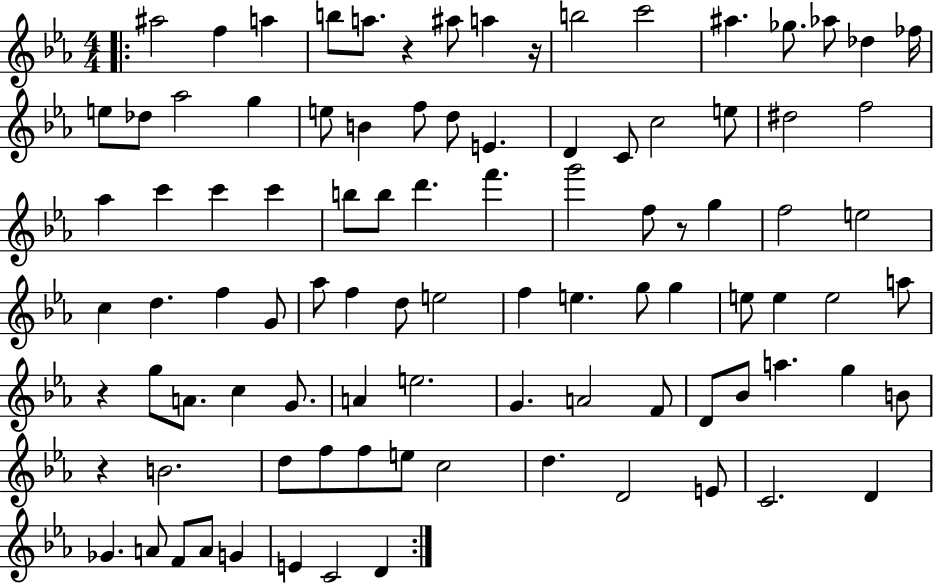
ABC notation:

X:1
T:
M:4/4
L:1/8
K:Eb
|: ^a4 f2 =a2 | =b =a3/2 z2 ^a =a2 z/2 | =b4 c'4 | ^a3 _g3/2 _a _d2 _f/2 |
=e _d a4 g2 | =e =B2 f d =E3 | D2 C c4 =e | ^d4 f4 |
a2 c'2 c'2 c'2 | =b =b d'3 f'3 | g'4 f z g2 | f4 =e4 |
c2 d3 f2 G | a f2 d =e4 | f2 =e3 g g2 | =e =e2 =e4 =a |
z2 g =A3/2 c2 G3/2 | =A2 =e6 | G3 =A4 F | D B =a3 g2 =B |
z2 =B6 | d f f =e c4 | d3 D4 =E | C6 D2 |
_G3 =A F =A =G2 | =E2 C4 D2 :|